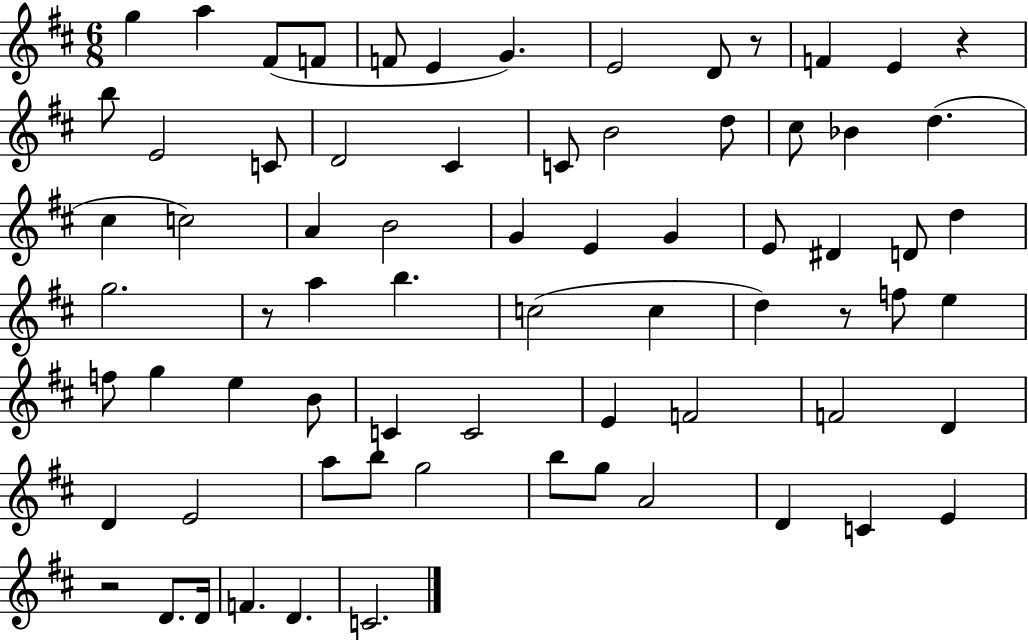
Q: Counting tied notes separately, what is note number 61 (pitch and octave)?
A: C4